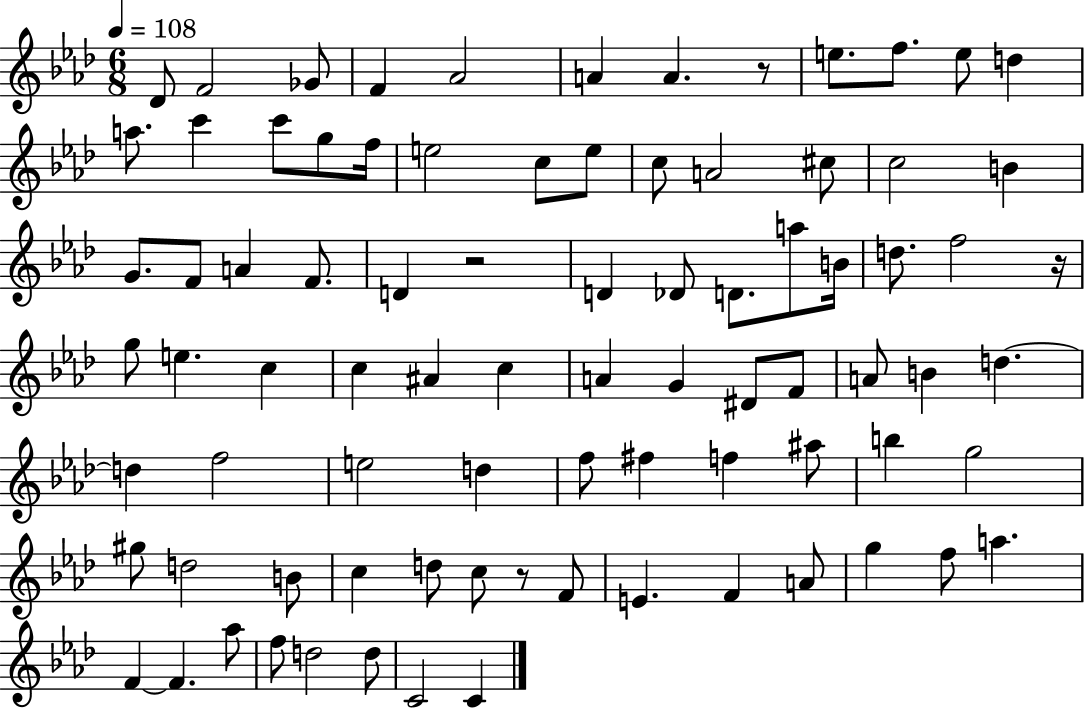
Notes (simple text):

Db4/e F4/h Gb4/e F4/q Ab4/h A4/q A4/q. R/e E5/e. F5/e. E5/e D5/q A5/e. C6/q C6/e G5/e F5/s E5/h C5/e E5/e C5/e A4/h C#5/e C5/h B4/q G4/e. F4/e A4/q F4/e. D4/q R/h D4/q Db4/e D4/e. A5/e B4/s D5/e. F5/h R/s G5/e E5/q. C5/q C5/q A#4/q C5/q A4/q G4/q D#4/e F4/e A4/e B4/q D5/q. D5/q F5/h E5/h D5/q F5/e F#5/q F5/q A#5/e B5/q G5/h G#5/e D5/h B4/e C5/q D5/e C5/e R/e F4/e E4/q. F4/q A4/e G5/q F5/e A5/q. F4/q F4/q. Ab5/e F5/e D5/h D5/e C4/h C4/q